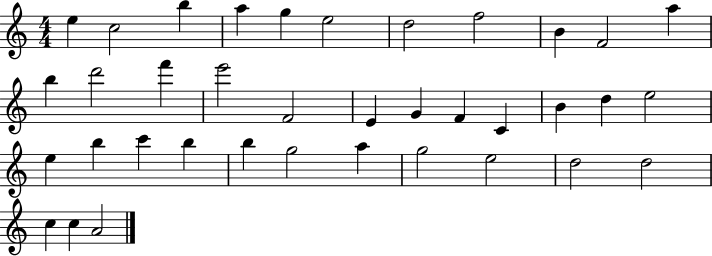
E5/q C5/h B5/q A5/q G5/q E5/h D5/h F5/h B4/q F4/h A5/q B5/q D6/h F6/q E6/h F4/h E4/q G4/q F4/q C4/q B4/q D5/q E5/h E5/q B5/q C6/q B5/q B5/q G5/h A5/q G5/h E5/h D5/h D5/h C5/q C5/q A4/h